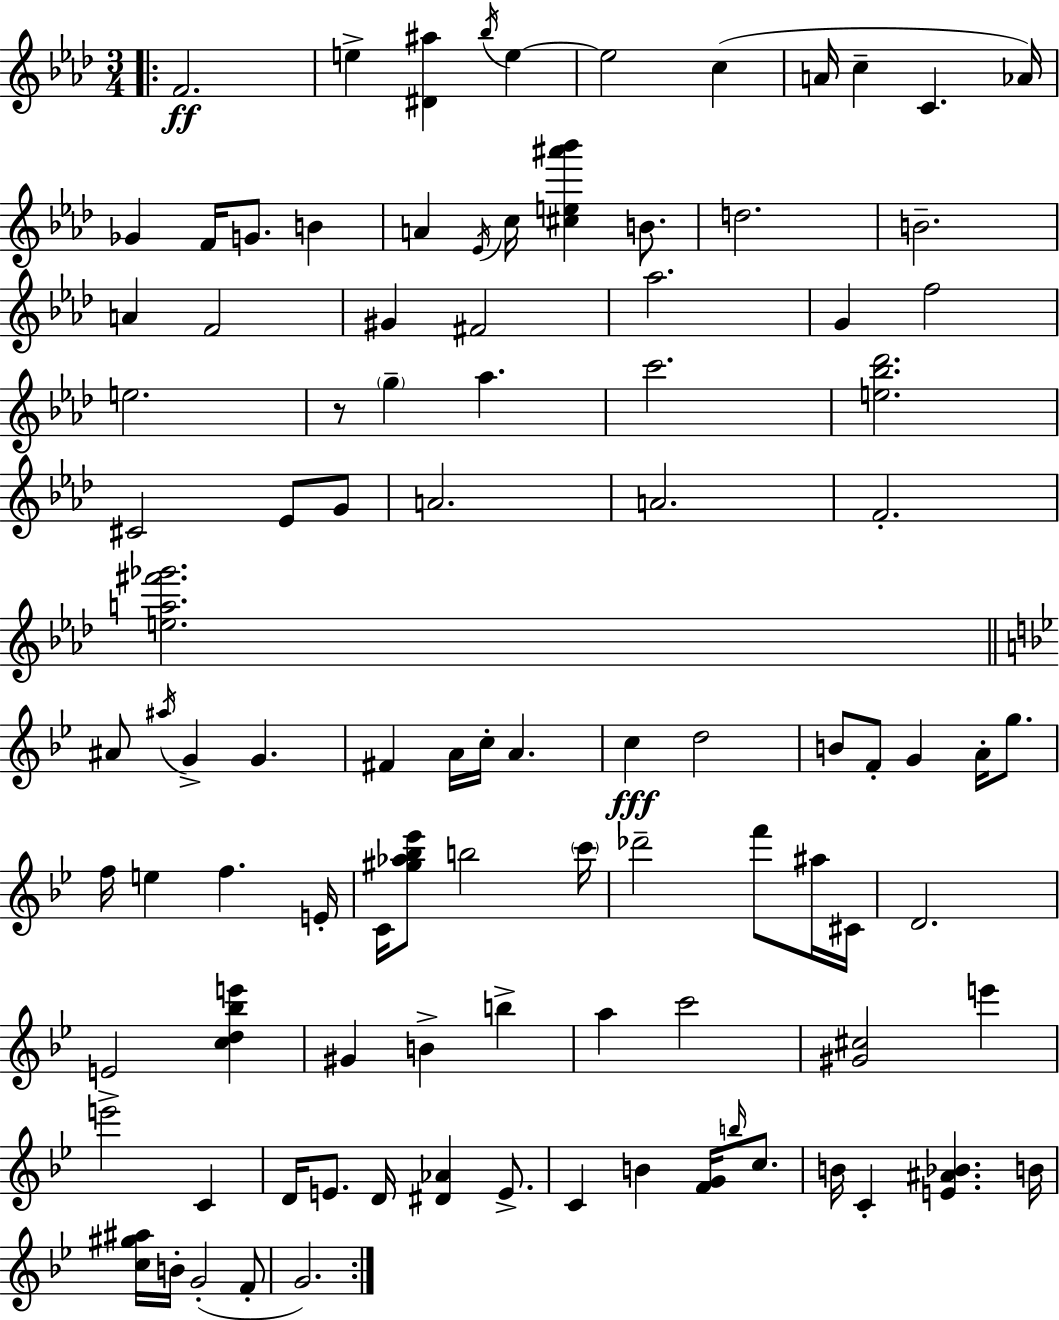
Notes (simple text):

F4/h. E5/q [D#4,A#5]/q {Bb5/s} E5/q E5/h C5/q A4/s C5/q C4/q. Ab4/s Gb4/q F4/s G4/e. B4/q A4/q {Eb4/s} C5/s [C#5,E5,A#6,Bb6]/q B4/e. D5/h. B4/h. A4/q F4/h G#4/q F#4/h Ab5/h. G4/q F5/h E5/h. R/e G5/q Ab5/q. C6/h. [E5,Bb5,Db6]/h. C#4/h Eb4/e G4/e A4/h. A4/h. F4/h. [E5,A5,F#6,Gb6]/h. A#4/e {A#5/s} G4/q G4/q. F#4/q A4/s C5/s A4/q. C5/q D5/h B4/e F4/e G4/q A4/s G5/e. F5/s E5/q F5/q. E4/s C4/s [G#5,Ab5,Bb5,Eb6]/e B5/h C6/s Db6/h F6/e A#5/s C#4/s D4/h. E4/h [C5,D5,Bb5,E6]/q G#4/q B4/q B5/q A5/q C6/h [G#4,C#5]/h E6/q E6/h C4/q D4/s E4/e. D4/s [D#4,Ab4]/q E4/e. C4/q B4/q [F4,G4]/s {B5/s} C5/e. B4/s C4/q [E4,A#4,Bb4]/q. B4/s [C5,G#5,A#5]/s B4/s G4/h F4/e G4/h.